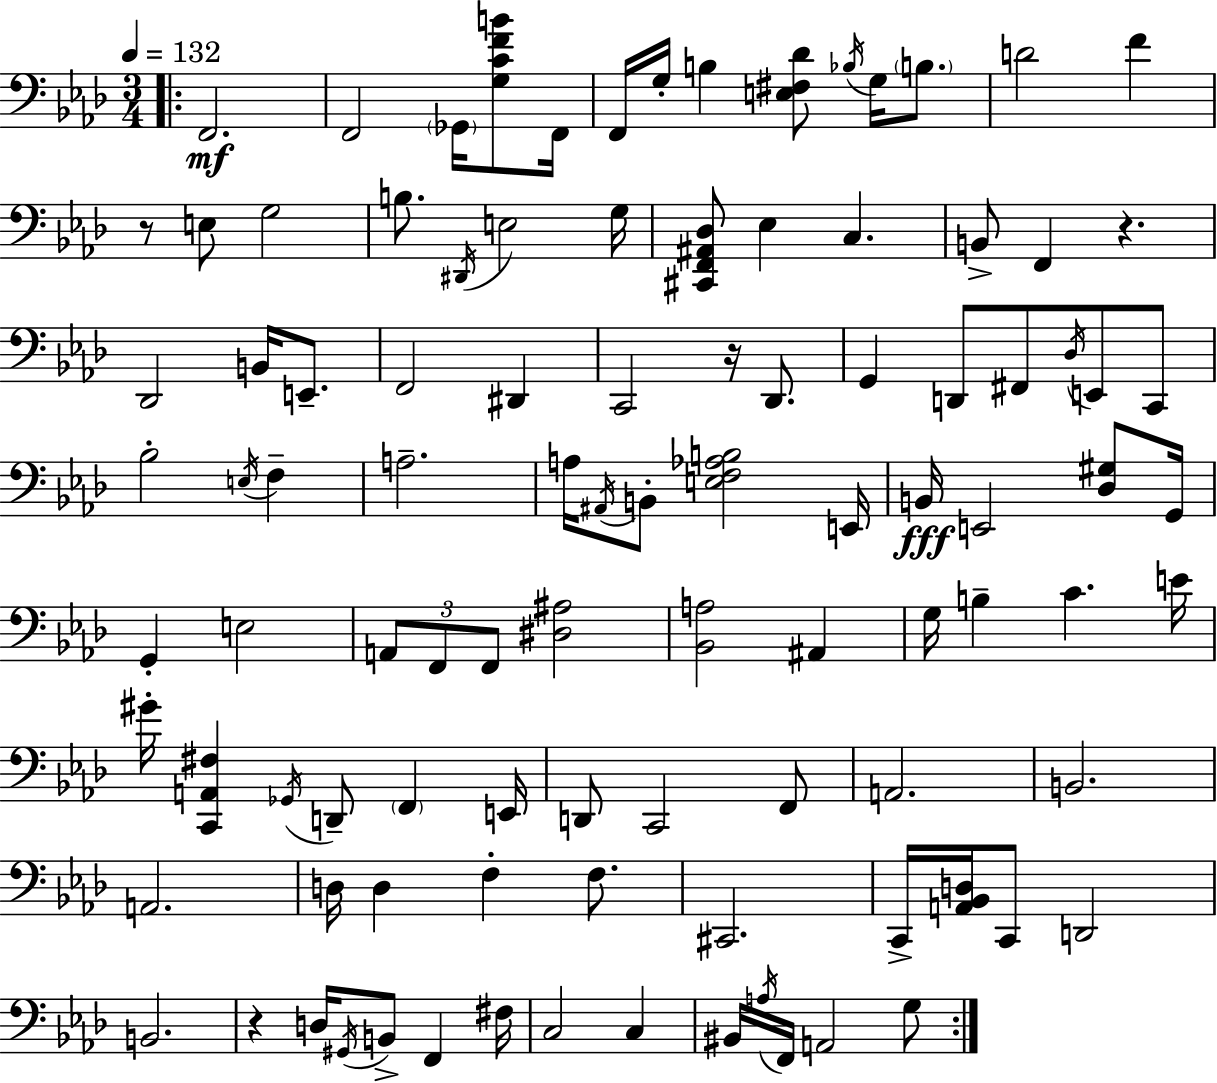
{
  \clef bass
  \numericTimeSignature
  \time 3/4
  \key aes \major
  \tempo 4 = 132
  \repeat volta 2 { \bar ".|:" f,2.\mf | f,2 \parenthesize ges,16 <g c' f' b'>8 f,16 | f,16 g16-. b4 <e fis des'>8 \acciaccatura { bes16 } g16 \parenthesize b8. | d'2 f'4 | \break r8 e8 g2 | b8. \acciaccatura { dis,16 } e2 g16 | <cis, f, ais, des>8 ees4 c4. | b,8-> f,4 r4. | \break des,2 b,16 e,8.-- | f,2 dis,4 | c,2 r16 des,8. | g,4 d,8 fis,8 \acciaccatura { des16 } e,8 c,8 | \break bes2-. \acciaccatura { e16 } f4-- | a2.-- | a16 \acciaccatura { ais,16 } b,8-. <e f aes b>2 e,16 | b,16\fff e,2 <des gis>8 g,16 | \break g,4-. e2 | \tuplet 3/2 { a,8 f,8 f,8 } <dis ais>2 | <bes, a>2 ais,4 | g16 b4-- c'4. e'16 | \break gis'16-. <c, a, fis>4 \acciaccatura { ges,16 } d,8-- \parenthesize f,4 e,16 | d,8 c,2 f,8 | a,2. | b,2. | \break a,2. | d16 d4 f4-. f8. | cis,2. | c,16-> <a, bes, d>16 c,8 d,2 | \break b,2. | r4 d16 \acciaccatura { gis,16 } b,8-> f,4 fis16 | c2 c4 | bis,16 \acciaccatura { a16 } f,16 a,2 g8 | \break }
}